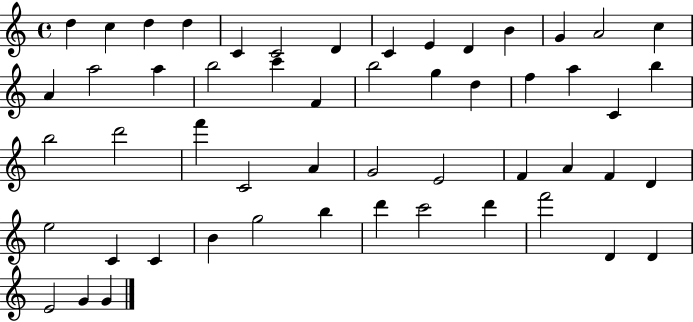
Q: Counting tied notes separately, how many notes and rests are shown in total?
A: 53